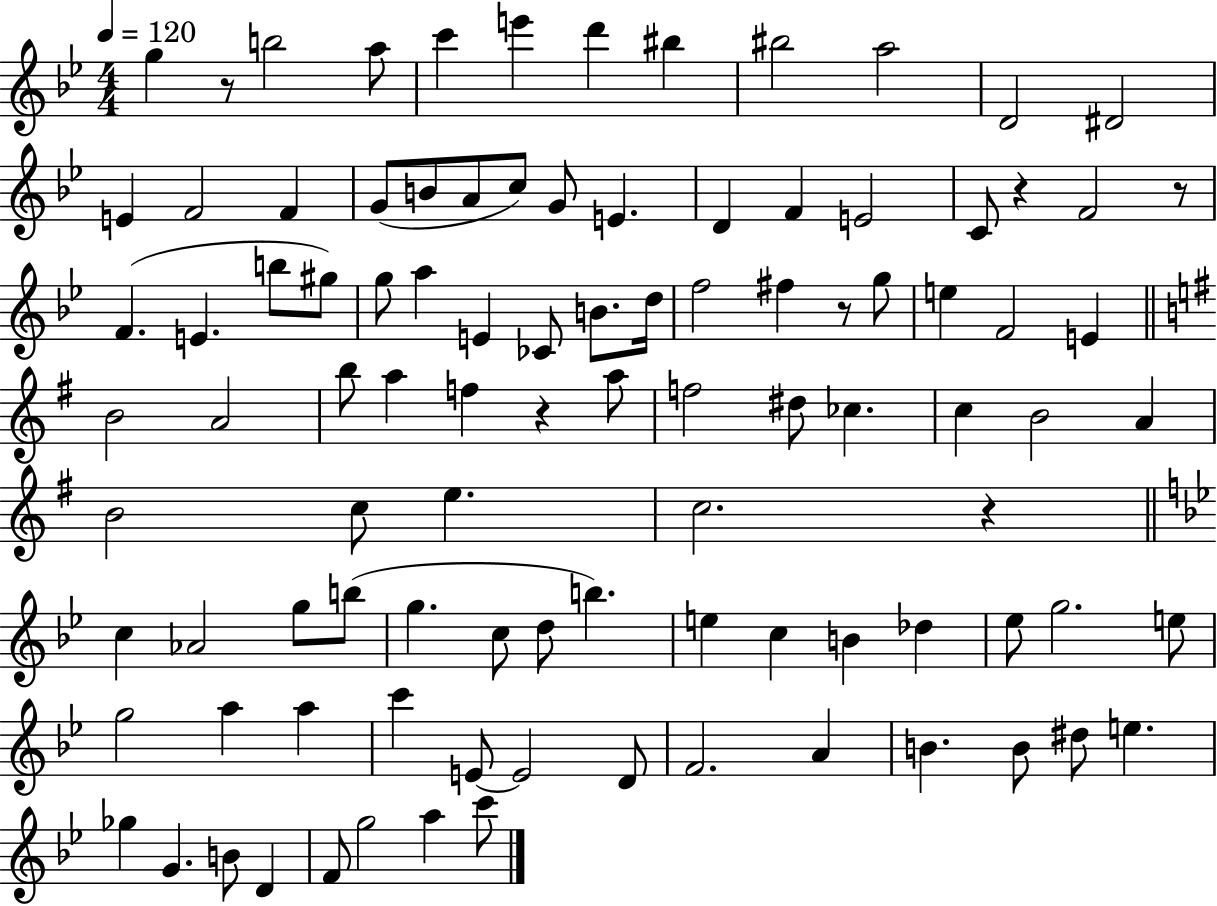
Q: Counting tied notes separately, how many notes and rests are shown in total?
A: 99